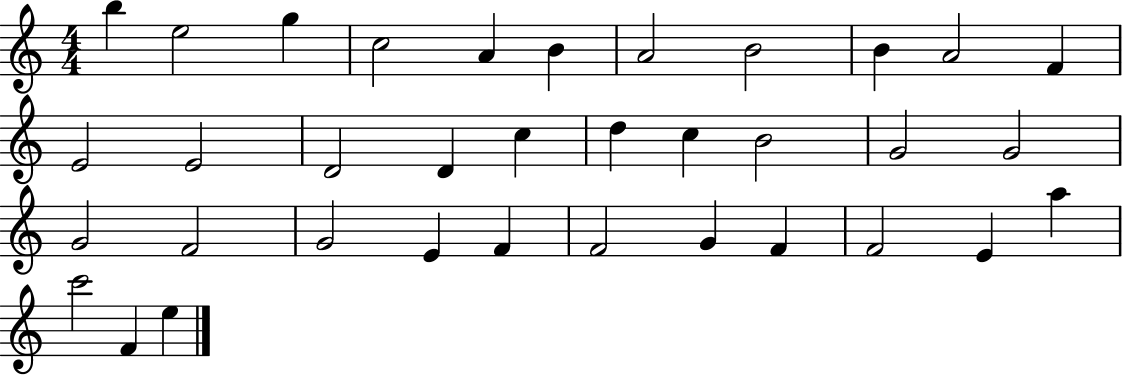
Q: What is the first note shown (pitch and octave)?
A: B5